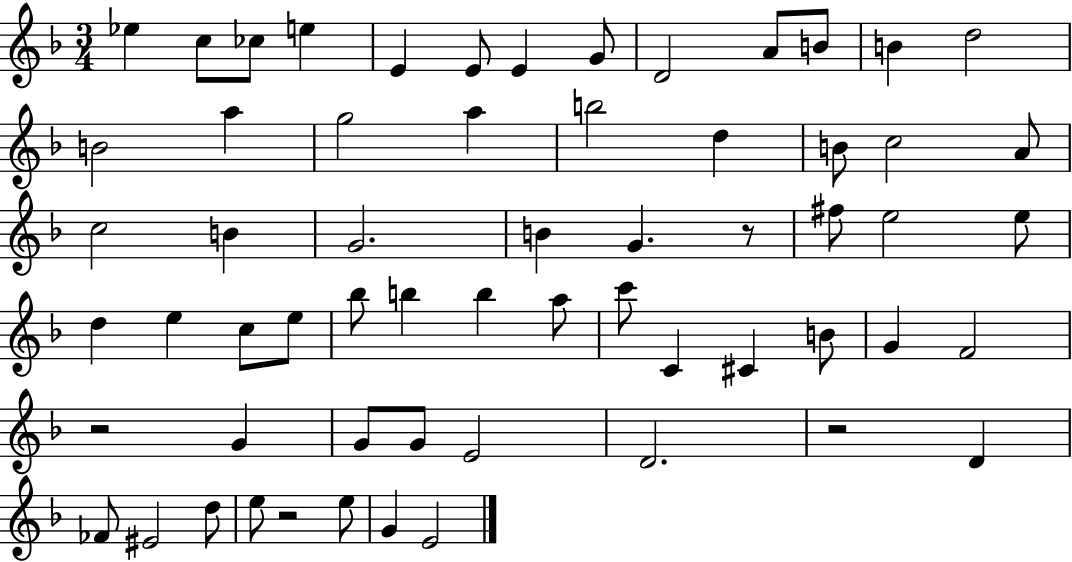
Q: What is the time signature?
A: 3/4